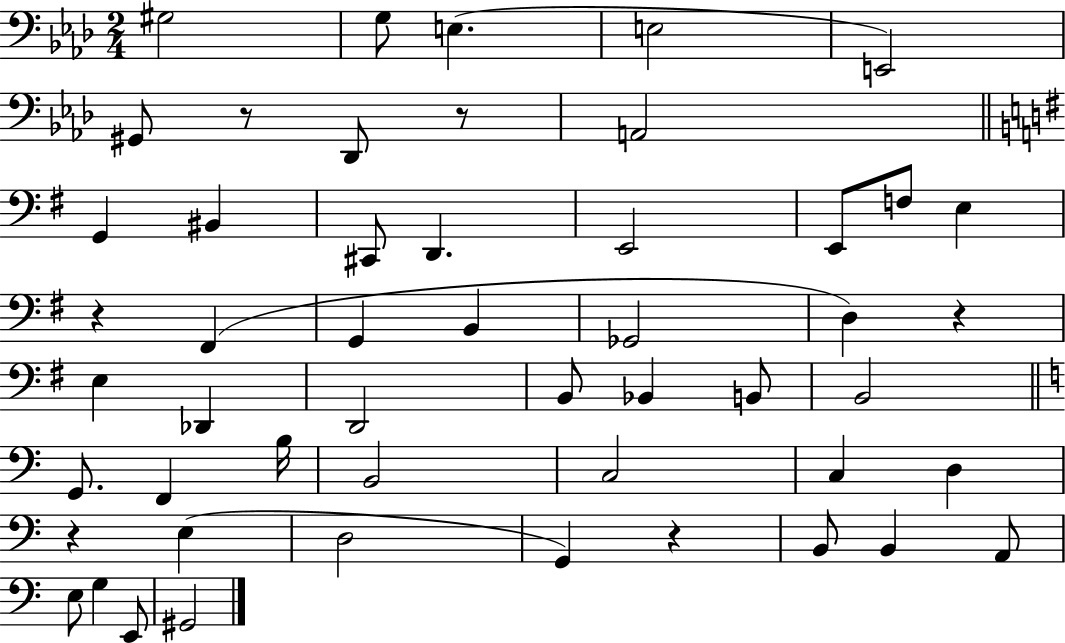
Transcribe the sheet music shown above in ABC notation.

X:1
T:
M:2/4
L:1/8
K:Ab clef=bass
^G,4 | G, (=E,3 | =E,4 | =E,,4) |
^G,, z D,, z | =A,,4 ||
K:G clef=bass
G,,2 ^B,,2 | ^C,, D,,3 | E,,4 | E,, =F, E,2 |
z2 (F,,2 | G,,2 B,,2 | _G,,4 | D,2) z2 |
E,2 _D,,2 | D,,4 | B,, _B,,2 =B,, | B,,4 ||
K:C clef=bass
G,,3/2 F,,2 B,/2 | B,,4 | C,4 | C,2 D,2 |
z2 (E,2 | D,4 | G,,2) z2 | B,, B,,2 A,, |
E, G,2 E,, | ^G,,4 |]